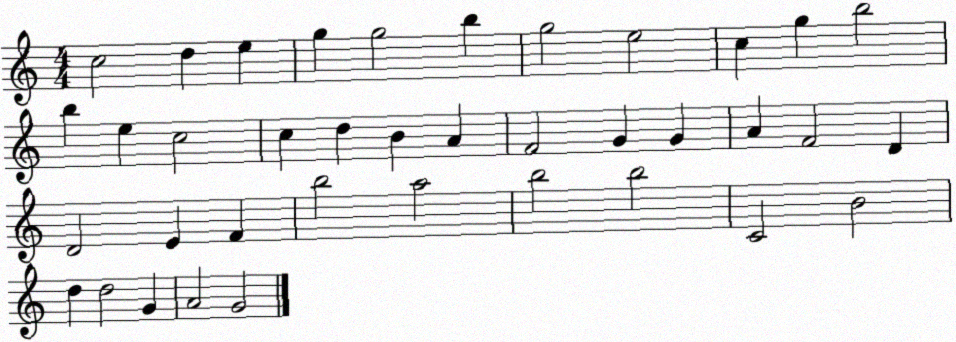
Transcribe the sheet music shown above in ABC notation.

X:1
T:
M:4/4
L:1/8
K:C
c4 d2 e2 | g2 g4 b2 | g4 e4 | c2 g2 b4 |
b2 e2 c4 | c2 d2 B2 A2 | F4 G2 G2 | A2 F4 D2 |
D4 E2 F2 | b4 a4 | b4 b4 | C4 B4 |
d2 d4 G2 | A4 G4 |]